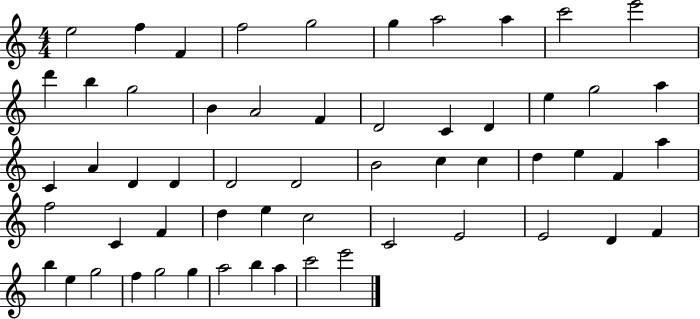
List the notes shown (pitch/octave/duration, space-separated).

E5/h F5/q F4/q F5/h G5/h G5/q A5/h A5/q C6/h E6/h D6/q B5/q G5/h B4/q A4/h F4/q D4/h C4/q D4/q E5/q G5/h A5/q C4/q A4/q D4/q D4/q D4/h D4/h B4/h C5/q C5/q D5/q E5/q F4/q A5/q F5/h C4/q F4/q D5/q E5/q C5/h C4/h E4/h E4/h D4/q F4/q B5/q E5/q G5/h F5/q G5/h G5/q A5/h B5/q A5/q C6/h E6/h